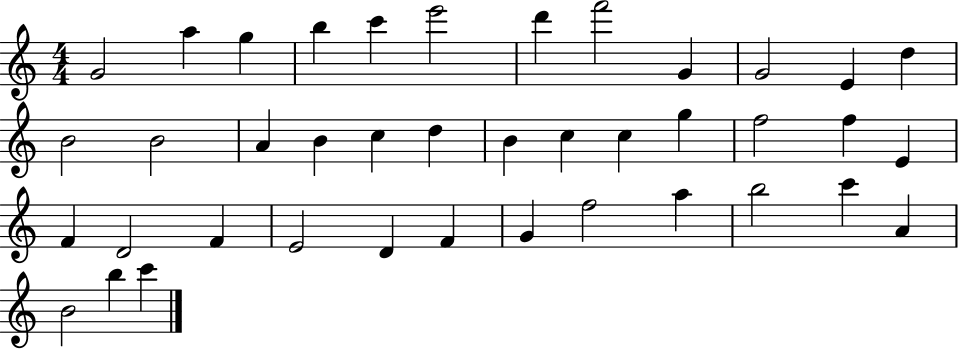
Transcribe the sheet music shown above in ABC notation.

X:1
T:
M:4/4
L:1/8
K:C
G4 a2 g2 | b2 c'2 e'4 | d'2 f'4 G2 | G4 E2 d2 |
B4 B4 | A2 B2 c2 d2 | B2 c2 c2 g2 | f4 f2 E2 |
F2 D4 F2 | E4 D2 F2 | G2 f4 a2 | b4 c'2 A2 |
B4 b2 c'2 |]